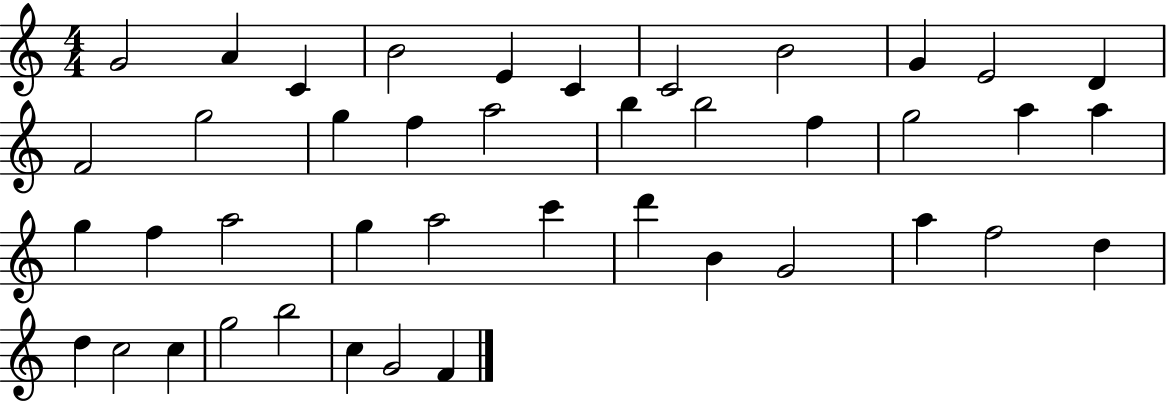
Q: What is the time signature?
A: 4/4